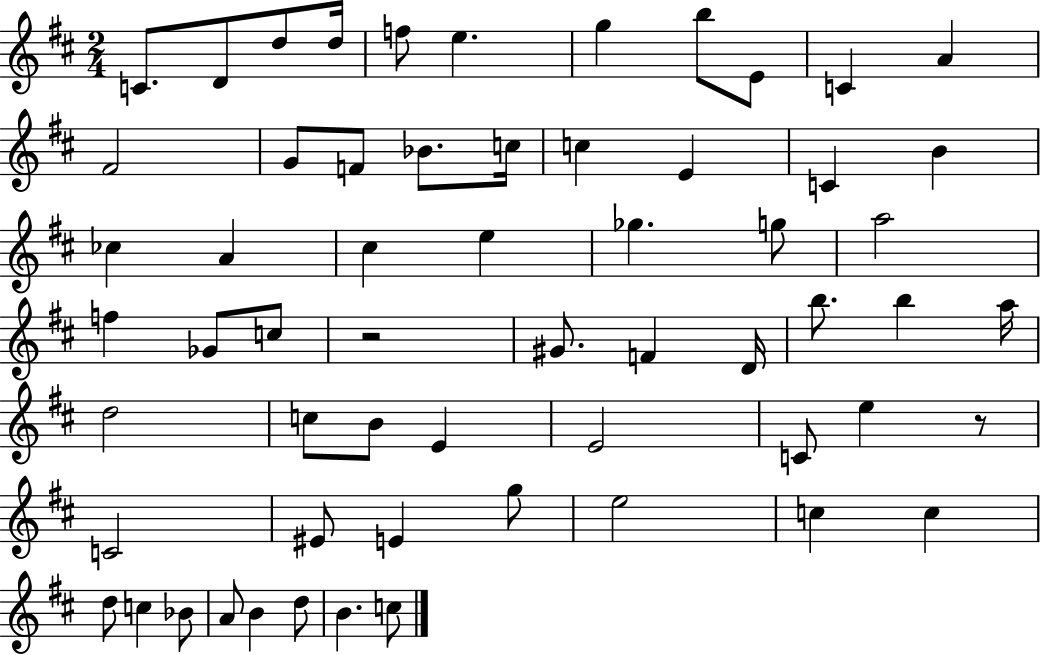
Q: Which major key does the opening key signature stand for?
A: D major